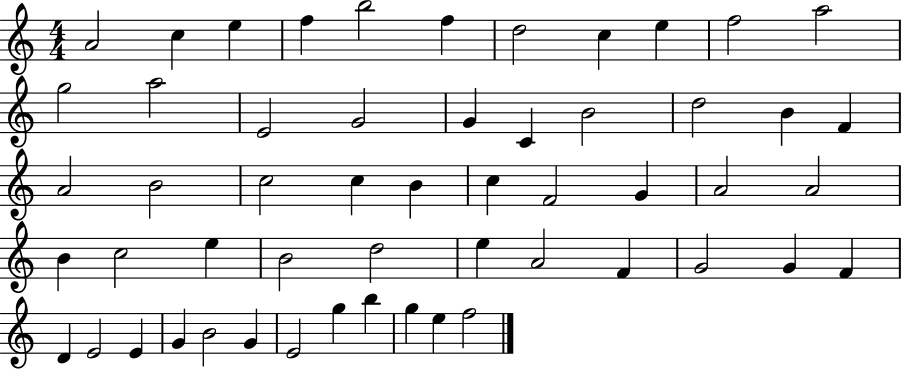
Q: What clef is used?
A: treble